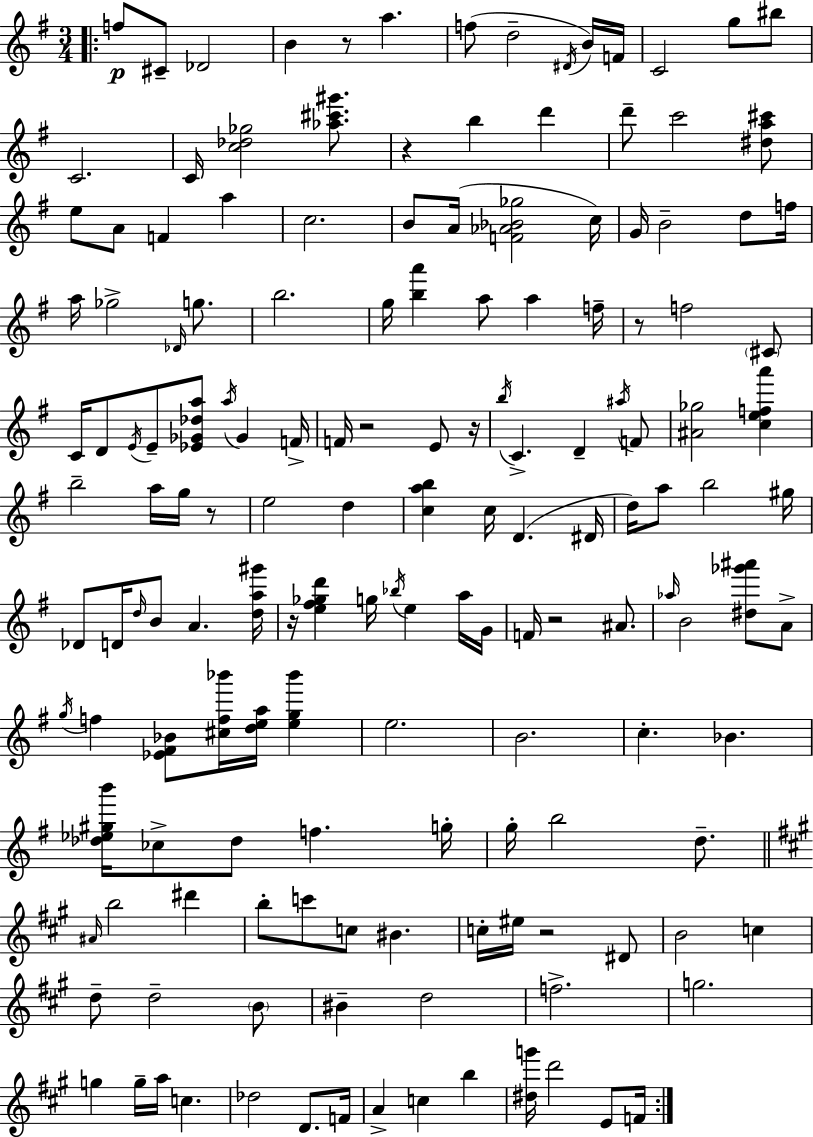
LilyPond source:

{
  \clef treble
  \numericTimeSignature
  \time 3/4
  \key e \minor
  \repeat volta 2 { \bar ".|:" f''8\p cis'8-- des'2 | b'4 r8 a''4. | f''8( d''2-- \acciaccatura { dis'16 }) b'16 f'16 | c'2 g''8 bis''8 | \break c'2. | c'16 <c'' des'' ges''>2 <aes'' cis''' gis'''>8. | r4 b''4 d'''4 | d'''8-- c'''2 <dis'' a'' cis'''>8 | \break e''8 a'8 f'4 a''4 | c''2. | b'8 a'16( <f' aes' bes' ges''>2 c''16) | g'16 b'2-- d''8 f''16 | \break a''16 ges''2-> \grace { des'16 } g''8. | b''2. | g''16 <b'' a'''>4 a''8 a''4 f''16-- | r8 f''2 \parenthesize cis'8 | \break c'16 d'8 \acciaccatura { e'16 } e'8-- <ees' ges' des'' a''>8 \acciaccatura { a''16 } ges'4 f'16-> | f'16 r2 e'8 r16 | \acciaccatura { b''16 } c'4.-> d'4-- \acciaccatura { ais''16 } f'8 | <ais' ges''>2 <c'' e'' f'' a'''>4 | \break b''2-- a''16 g''16 r8 | e''2 d''4 | <c'' a'' b''>4 c''16 d'4.( dis'16 | d''16) a''8 b''2 gis''16 | \break des'8 d'16 \grace { d''16 } b'8 a'4. <d'' a'' gis'''>16 | r16 <e'' fis'' ges'' d'''>4 g''16 \acciaccatura { bes''16 } e''4 a''16 g'16 | f'16 r2 ais'8. | \grace { aes''16 } b'2 <dis'' ges''' ais'''>8 a'8-> | \break \acciaccatura { g''16 } f''4 <ees' fis' bes'>8 <cis'' f'' bes'''>16 <d'' e'' a''>16 <e'' g'' bes'''>4 | e''2. | b'2. | c''4.-. bes'4. | \break <des'' ees'' gis'' b'''>16 ces''8-> des''8 f''4. g''16-. | g''16-. b''2 d''8.-- | \bar "||" \break \key a \major \grace { ais'16 } b''2 dis'''4 | b''8-. c'''8 c''8 bis'4. | c''16-. eis''16 r2 dis'8 | b'2 c''4 | \break d''8-- d''2-- \parenthesize b'8 | bis'4-- d''2 | f''2.-> | g''2. | \break g''4 g''16-- a''16 c''4. | des''2 d'8. f'16 | a'4-> c''4 b''4 | <dis'' g'''>16 d'''2 e'8 f'16 | \break }
}